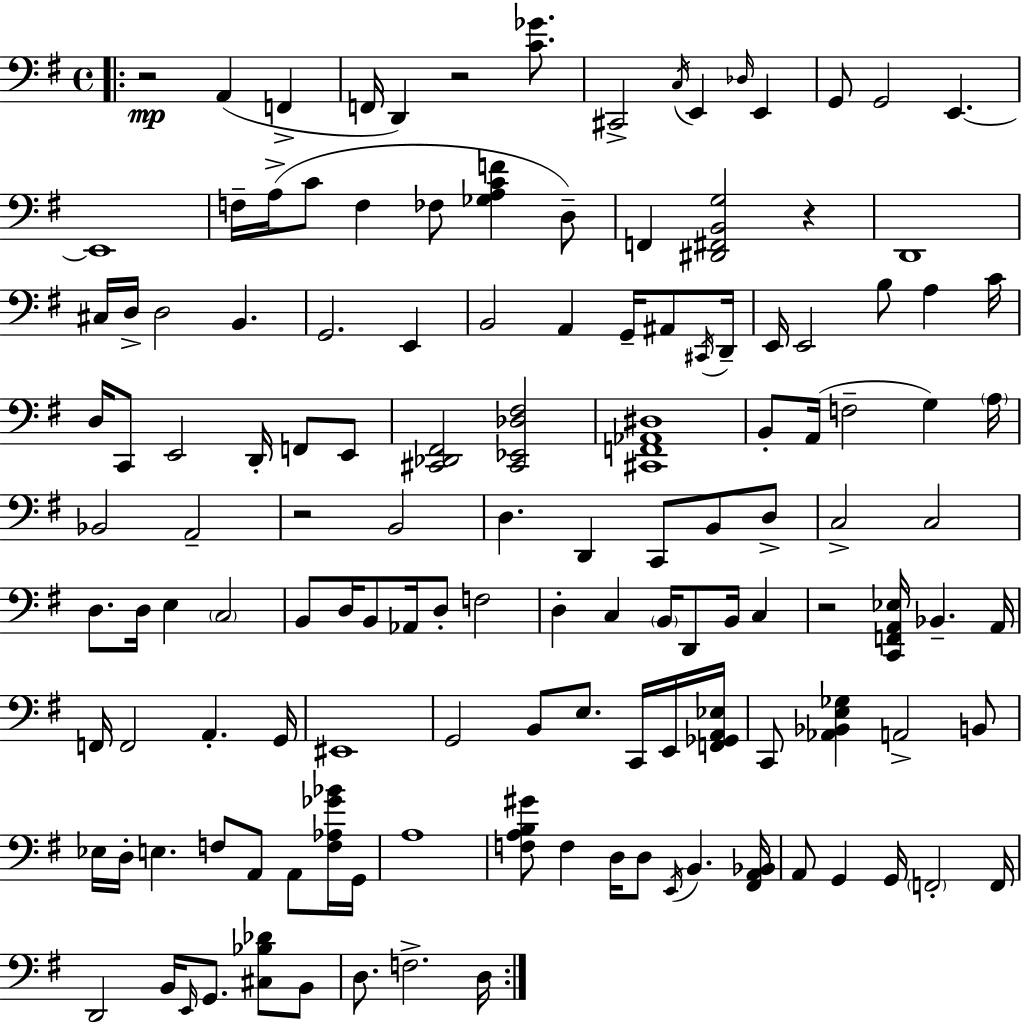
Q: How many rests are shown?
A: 5